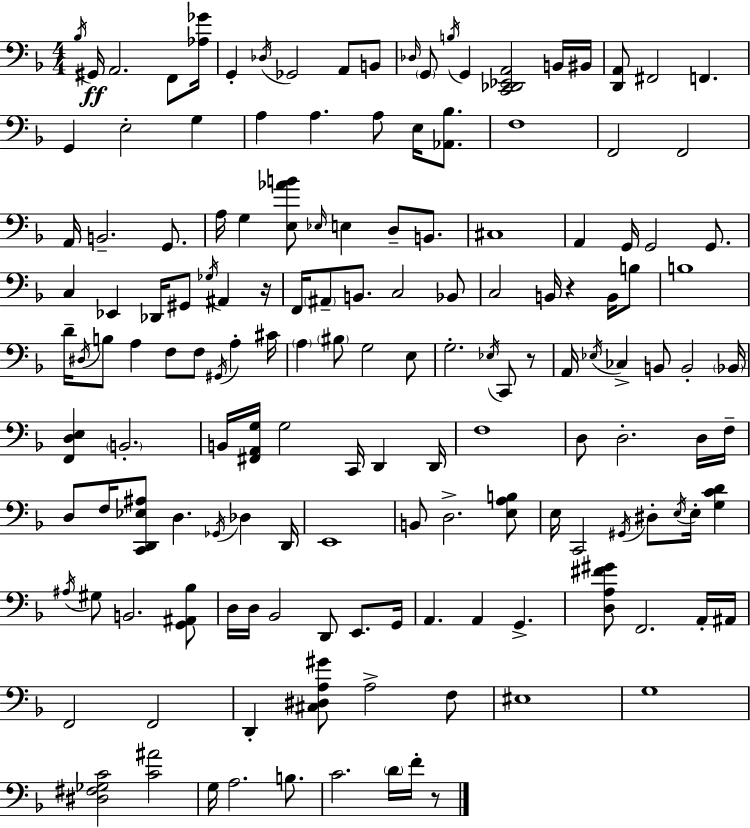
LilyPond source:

{
  \clef bass
  \numericTimeSignature
  \time 4/4
  \key f \major
  \acciaccatura { bes16 }\ff gis,16 a,2. f,8 <aes ges'>16 | g,4-. \acciaccatura { des16 } ges,2 a,8 b,8 | \grace { des16 } \parenthesize g,8 \acciaccatura { b16 } g,4 <c, des, ees, a,>2 b,16 bis,16 | <d, a,>8 fis,2 f,4. | \break g,4 e2-. g4 | a4 a4. a8 e16 <aes, bes>8. | f1 | f,2 f,2 | \break a,16 b,2.-- g,8. | a16 g4 <e aes' b'>8 \grace { ees16 } e4 d8-- b,8. | cis1 | a,4 g,16 g,2 g,8. | \break c4 ees,4 des,16 gis,8 \acciaccatura { ges16 } ais,4 r16 | f,16 \parenthesize ais,8-- b,8. c2 bes,8 | c2 b,16 r4 b,16 b8 | b1 | \break d'16-- \acciaccatura { dis16 } b8 a4 f8 f8 \acciaccatura { gis,16 } a4-. cis'16 | \parenthesize a4 \parenthesize bis8 g2 e8 | g2.-. \acciaccatura { ees16 } c,8 r8 | a,16 \acciaccatura { ees16 } ces4-> b,8 b,2-. \parenthesize bes,16 | \break <f, d e>4 \parenthesize b,2.-. | b,16 <fis, a, g>16 g2 c,16 d,4 d,16 | f1 | d8 d2.-. d16 f16-- | \break d8 f16 <c, d, ees ais>8 d4. \acciaccatura { ges,16 } des4 d,16 | e,1 | b,8 d2.-> <e a b>8 | e16 c,2 \acciaccatura { gis,16 } dis8-. \acciaccatura { e16 } e16-. <g c' d'>4 | \break \acciaccatura { ais16 } gis8 b,2. <g, ais, bes>8 | d16 d16 bes,2 d,8 e,8. g,16 | a,4. a,4 g,4.-> | <d a fis' gis'>8 f,2. a,16-. ais,16 | \break f,2 f,2 | d,4-. <cis dis a gis'>8 a2-> f8 | eis1 | g1 | \break <dis fis ges c'>2 <c' ais'>2 | g16 a2. b8. | c'2. \parenthesize d'16 f'16-. r8 | \bar "|."
}